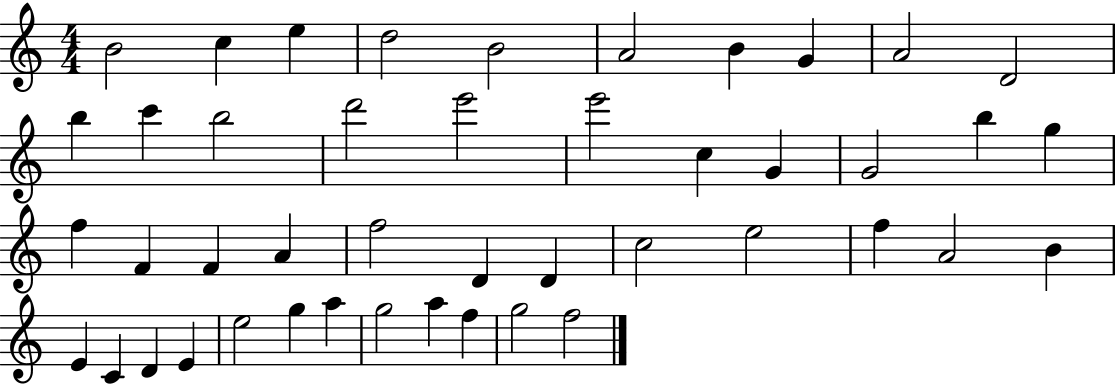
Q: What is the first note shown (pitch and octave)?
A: B4